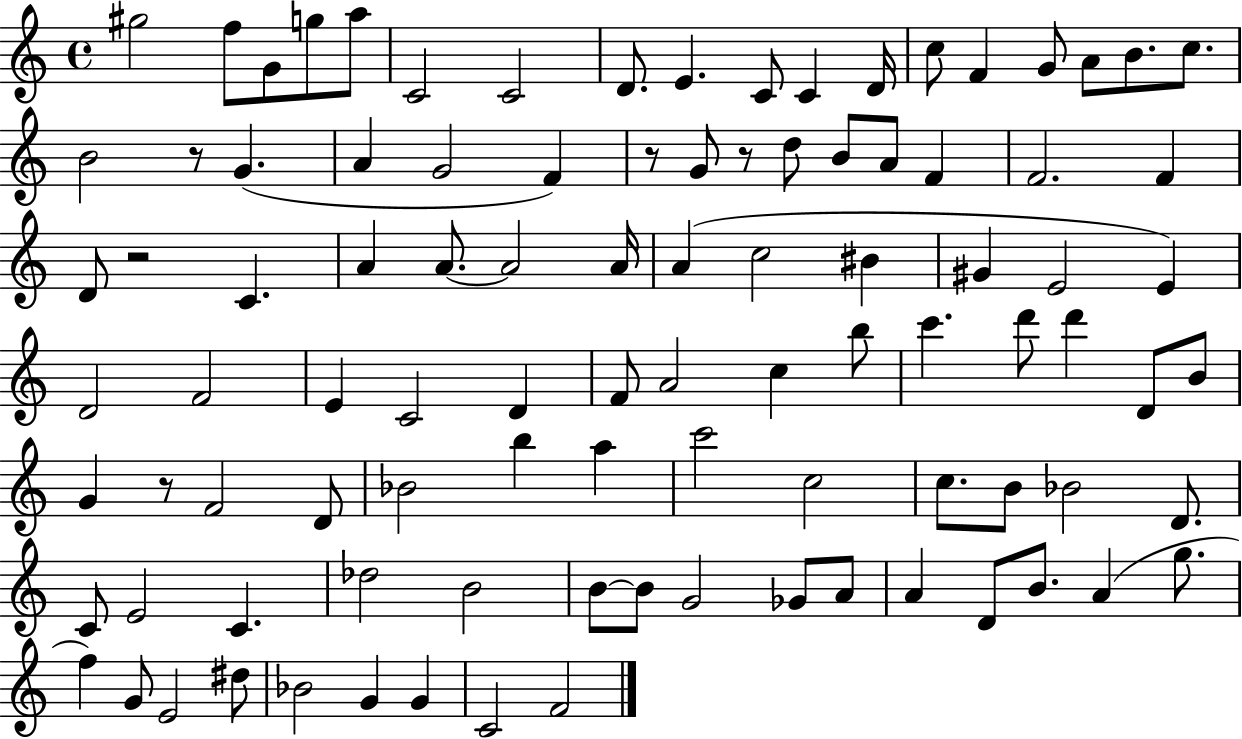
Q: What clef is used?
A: treble